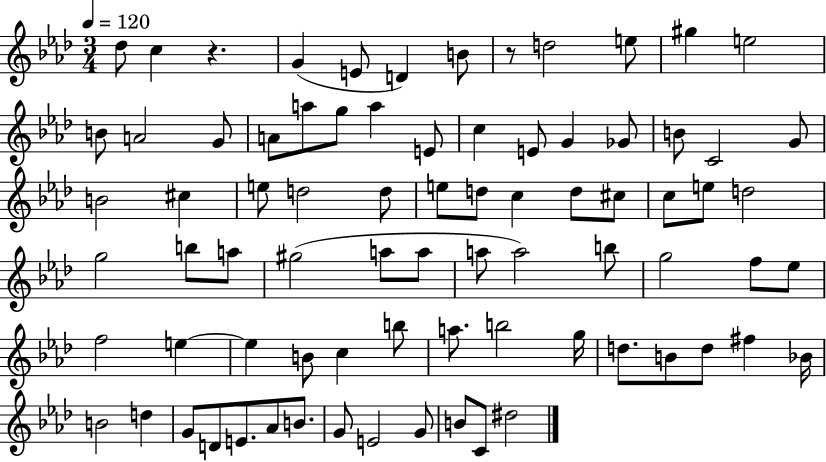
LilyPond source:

{
  \clef treble
  \numericTimeSignature
  \time 3/4
  \key aes \major
  \tempo 4 = 120
  des''8 c''4 r4. | g'4( e'8 d'4) b'8 | r8 d''2 e''8 | gis''4 e''2 | \break b'8 a'2 g'8 | a'8 a''8 g''8 a''4 e'8 | c''4 e'8 g'4 ges'8 | b'8 c'2 g'8 | \break b'2 cis''4 | e''8 d''2 d''8 | e''8 d''8 c''4 d''8 cis''8 | c''8 e''8 d''2 | \break g''2 b''8 a''8 | gis''2( a''8 a''8 | a''8 a''2) b''8 | g''2 f''8 ees''8 | \break f''2 e''4~ | e''4 b'8 c''4 b''8 | a''8. b''2 g''16 | d''8. b'8 d''8 fis''4 bes'16 | \break b'2 d''4 | g'8 d'8 e'8. aes'8 b'8. | g'8 e'2 g'8 | b'8 c'8 dis''2 | \break \bar "|."
}